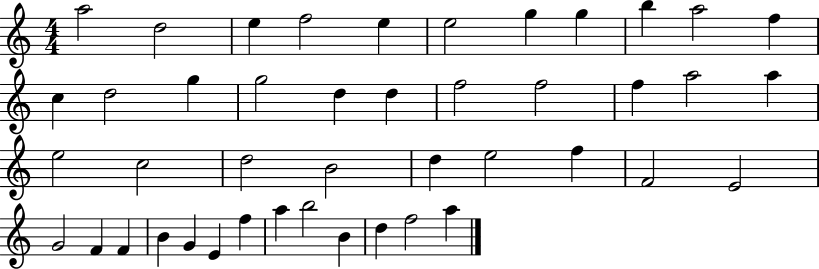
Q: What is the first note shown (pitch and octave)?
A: A5